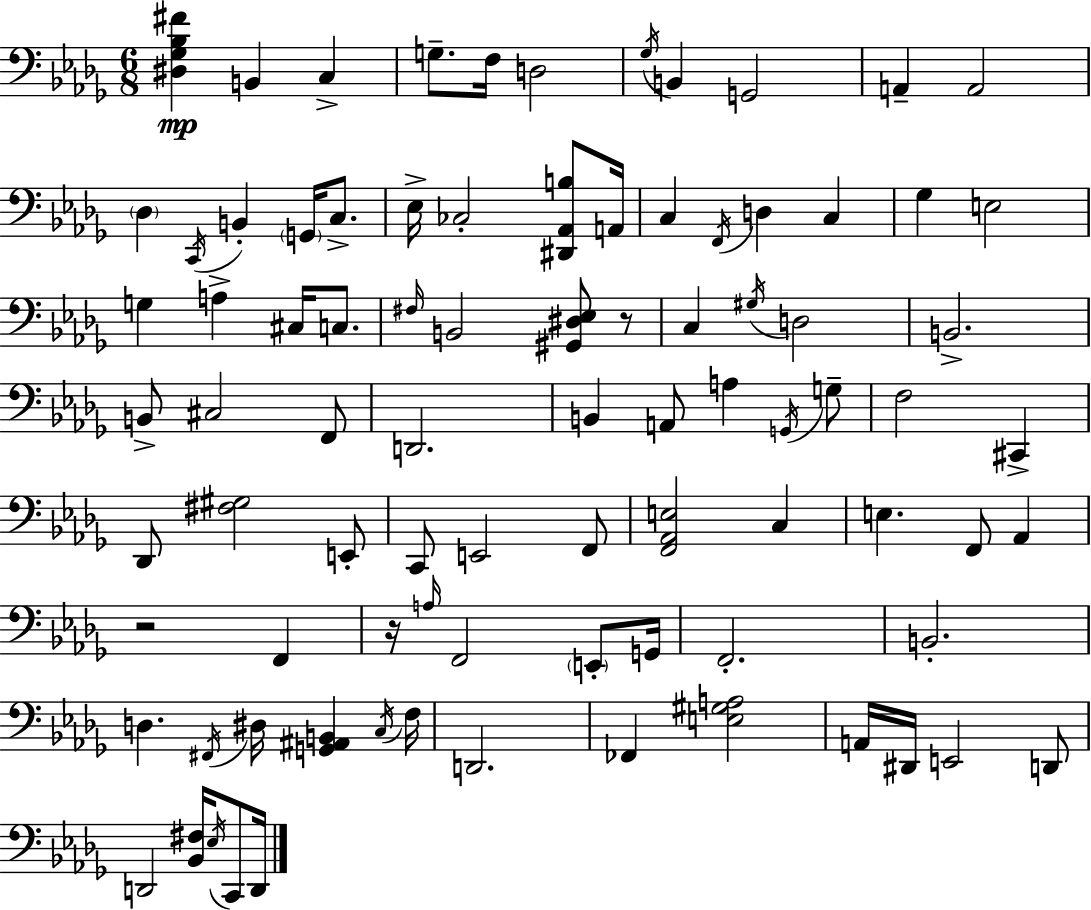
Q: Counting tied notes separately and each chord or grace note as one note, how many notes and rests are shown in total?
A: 87